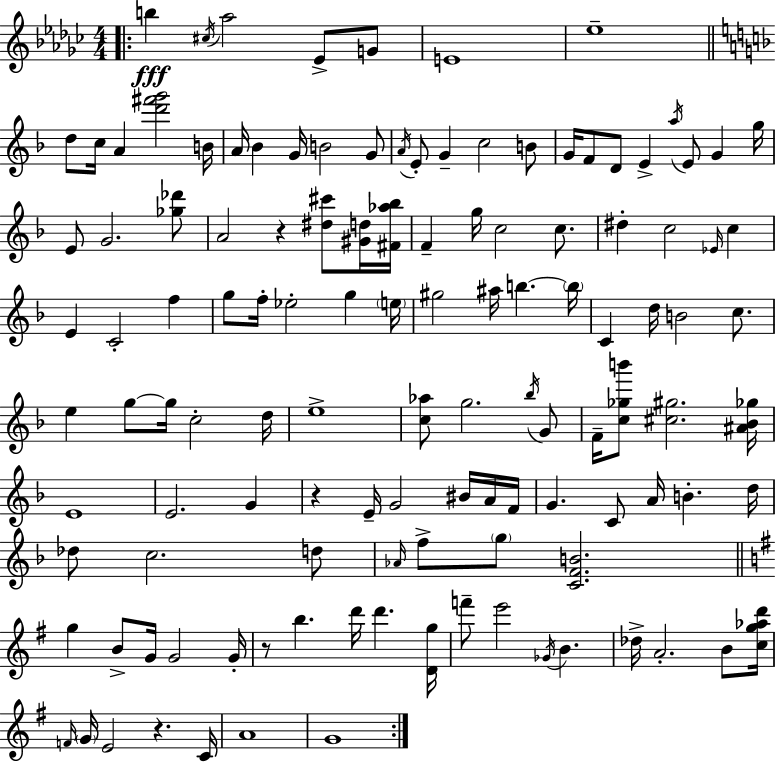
X:1
T:
M:4/4
L:1/8
K:Ebm
|: !fff!=b2 {/^c/2} a4 !accent!E =G | =E8 | !tenuto!e8 ||
K:Dm
d c/2 A2 [d'^f'g']4 =B/2 | A/2 B2 G/2 =B4 G | {/A/2} .E !tenuto!G2 c4 =B | G/2 F D !accent!E2 {/a/2} E G2 g/2 |
E G6 [_g_d'] | A4 z2 [^d^c'] [^G=d]/2 [^F_ab]/2 | !tenuto!F2 g/2 c4 c3/2 | .^d2 c4 {_E/2} c2 |
E2 .C4 f2 | g .f/2 ._e4 g2 =e/2 | ^g4 ^a/2 =b3- =b/2 | C2 d/2 =B4 c3/2 |
e2 g- g/2 .c4 d/2 | !accent!e8 | [c_a] g6 {/b/2} G | !tenuto!F/2 [c_g=b'] [^c^g]6 [^A_B_g]/2 |
E8 | E6 G2 | z2 !tenuto!E/2 G4 ^B/2 A/2 F/2 | G3 C A/2 .=B3 d/2 |
_d c6 =d | {_A/2} !accent!f g [CF=B]6 ||
K:G
g2 !accent!B G/2 G4 .G/2 | z b3 d'/2 d'3 [Dg]/2 | !tenuto!=f' e'4 {/_G/2} B3 | !accent!_d/2 .A6 B [cg_a=d']/2 |
{=F/2} G/2 E4 z3 C/2 | A8 | G8 :|